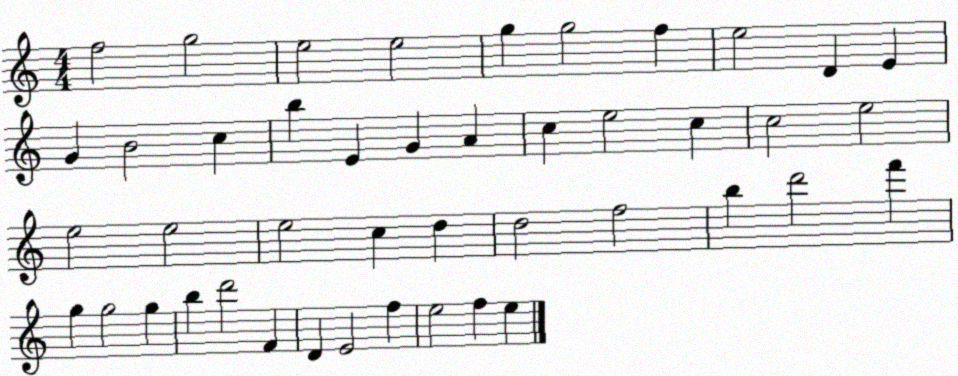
X:1
T:
M:4/4
L:1/8
K:C
f4 g4 | e4 e4 | g2 g4 f2 | e4 D2 E2 |
G2 B4 c2 | b2 E2 G2 A2 | c2 e4 c2 | c4 e4 |
e4 e4 | e4 c2 d2 | d4 f4 | b2 d'4 f'2 |
g2 g4 g2 | b2 d'4 F2 | D2 E4 f2 | e4 f2 e2 |]